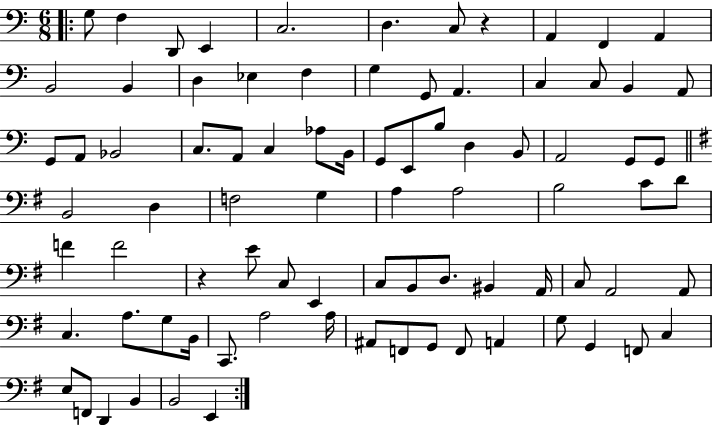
{
  \clef bass
  \numericTimeSignature
  \time 6/8
  \key c \major
  \repeat volta 2 { \bar ".|:" g8 f4 d,8 e,4 | c2. | d4. c8 r4 | a,4 f,4 a,4 | \break b,2 b,4 | d4 ees4 f4 | g4 g,8 a,4. | c4 c8 b,4 a,8 | \break g,8 a,8 bes,2 | c8. a,8 c4 aes8 b,16 | g,8 e,8 b8 d4 b,8 | a,2 g,8 g,8 | \break \bar "||" \break \key e \minor b,2 d4 | f2 g4 | a4 a2 | b2 c'8 d'8 | \break f'4 f'2 | r4 e'8 c8 e,4 | c8 b,8 d8. bis,4 a,16 | c8 a,2 a,8 | \break c4. a8. g8 b,16 | c,8. a2 a16 | ais,8 f,8 g,8 f,8 a,4 | g8 g,4 f,8 c4 | \break e8 f,8 d,4 b,4 | b,2 e,4 | }
}